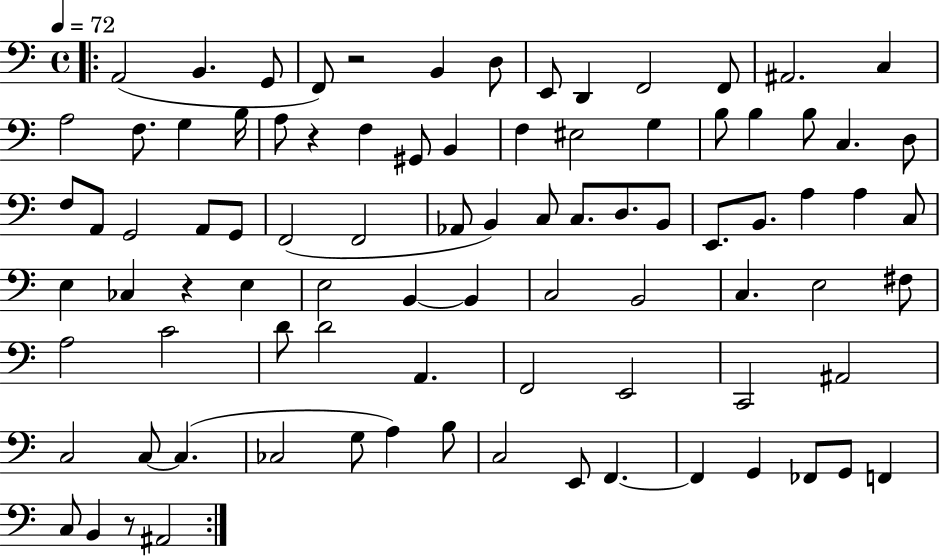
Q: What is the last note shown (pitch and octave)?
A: A#2